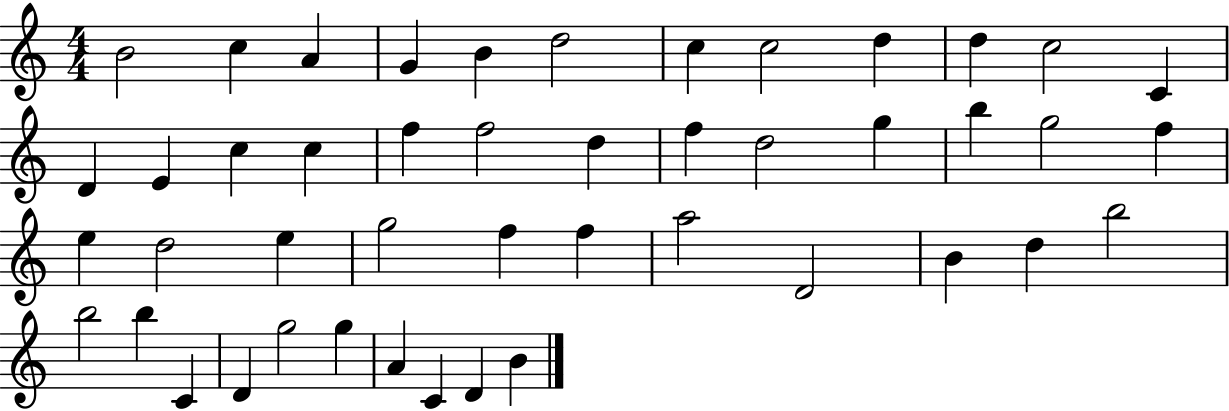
X:1
T:
M:4/4
L:1/8
K:C
B4 c2 A2 | G2 B2 d4 | c2 c4 d2 | d2 c4 C2 |
D2 E2 c2 c2 | f2 f4 d2 | f2 d4 g2 | b2 g4 f2 |
e2 d4 e2 | g4 f2 f2 | a4 D4 | B2 d2 b4 |
b4 b2 C2 | D2 g4 g2 | A2 C2 D2 B2 |]